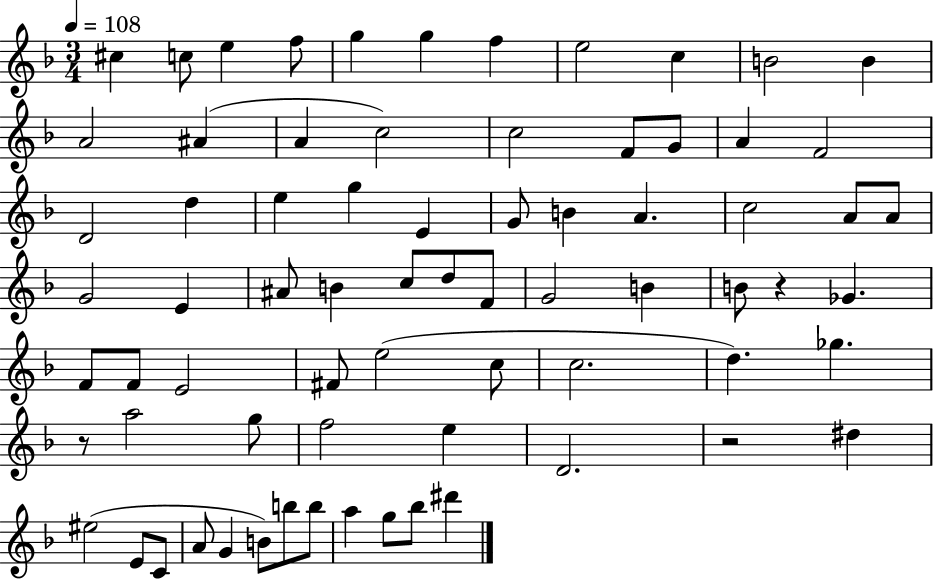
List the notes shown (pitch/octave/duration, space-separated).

C#5/q C5/e E5/q F5/e G5/q G5/q F5/q E5/h C5/q B4/h B4/q A4/h A#4/q A4/q C5/h C5/h F4/e G4/e A4/q F4/h D4/h D5/q E5/q G5/q E4/q G4/e B4/q A4/q. C5/h A4/e A4/e G4/h E4/q A#4/e B4/q C5/e D5/e F4/e G4/h B4/q B4/e R/q Gb4/q. F4/e F4/e E4/h F#4/e E5/h C5/e C5/h. D5/q. Gb5/q. R/e A5/h G5/e F5/h E5/q D4/h. R/h D#5/q E#5/h E4/e C4/e A4/e G4/q B4/e B5/e B5/e A5/q G5/e Bb5/e D#6/q